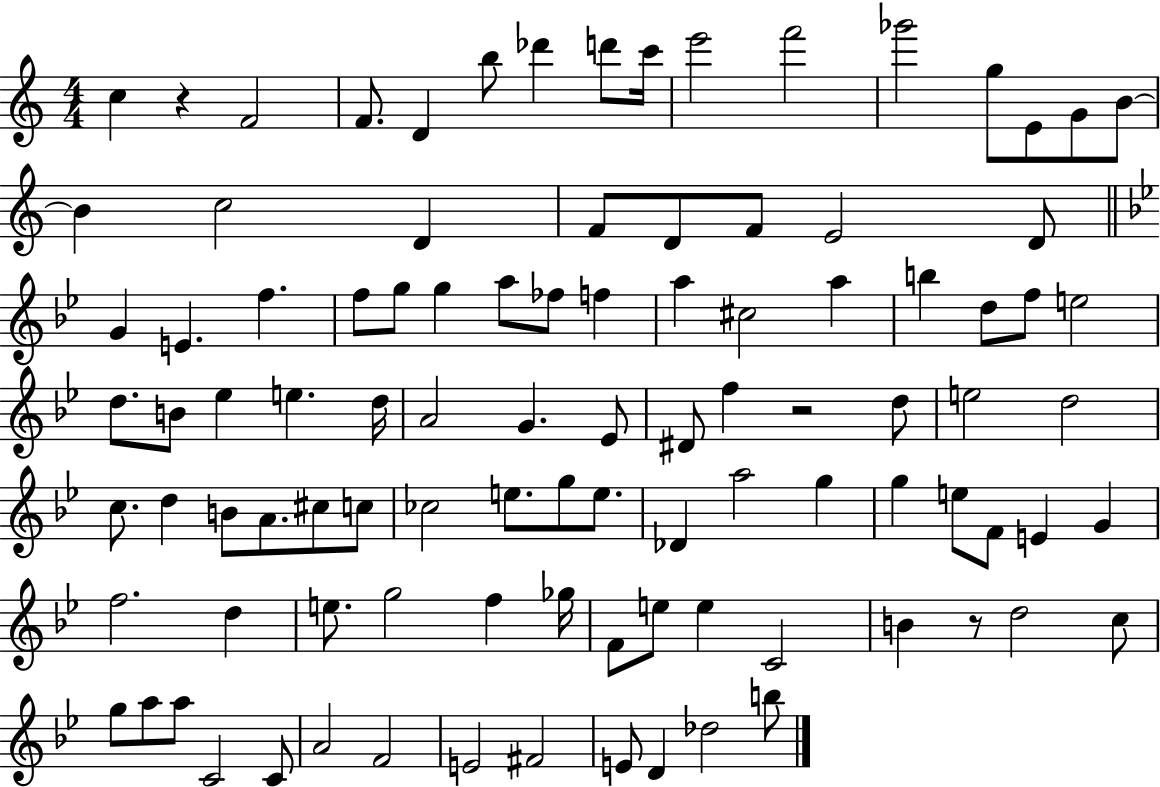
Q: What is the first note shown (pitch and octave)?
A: C5